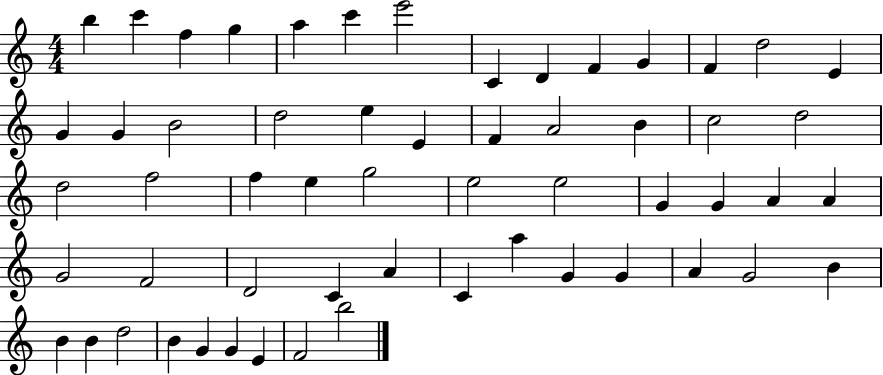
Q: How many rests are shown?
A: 0